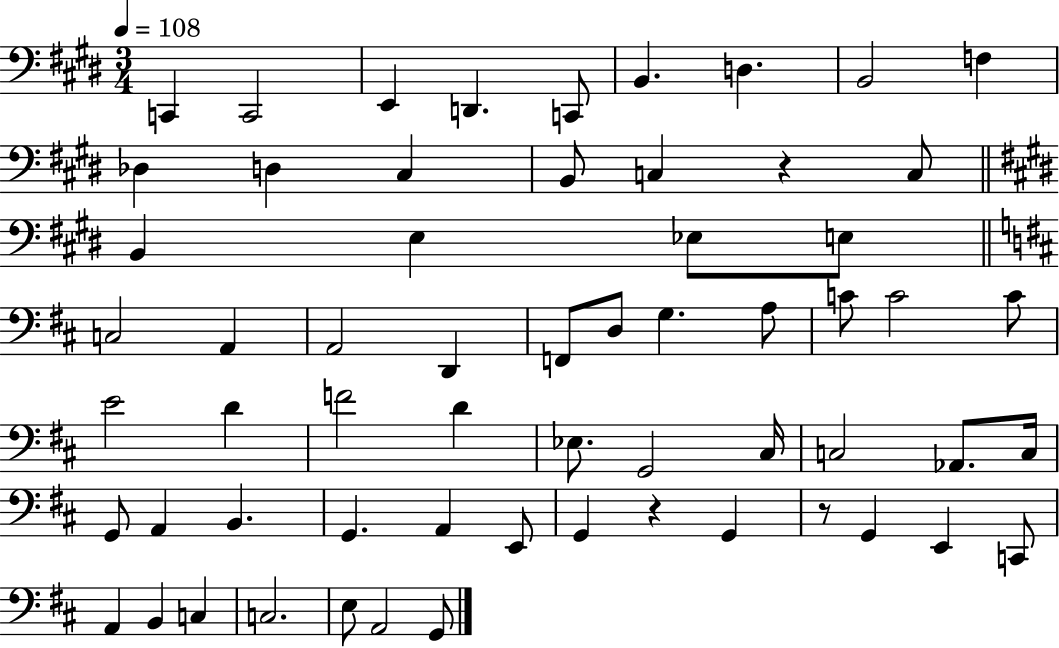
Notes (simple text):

C2/q C2/h E2/q D2/q. C2/e B2/q. D3/q. B2/h F3/q Db3/q D3/q C#3/q B2/e C3/q R/q C3/e B2/q E3/q Eb3/e E3/e C3/h A2/q A2/h D2/q F2/e D3/e G3/q. A3/e C4/e C4/h C4/e E4/h D4/q F4/h D4/q Eb3/e. G2/h C#3/s C3/h Ab2/e. C3/s G2/e A2/q B2/q. G2/q. A2/q E2/e G2/q R/q G2/q R/e G2/q E2/q C2/e A2/q B2/q C3/q C3/h. E3/e A2/h G2/e